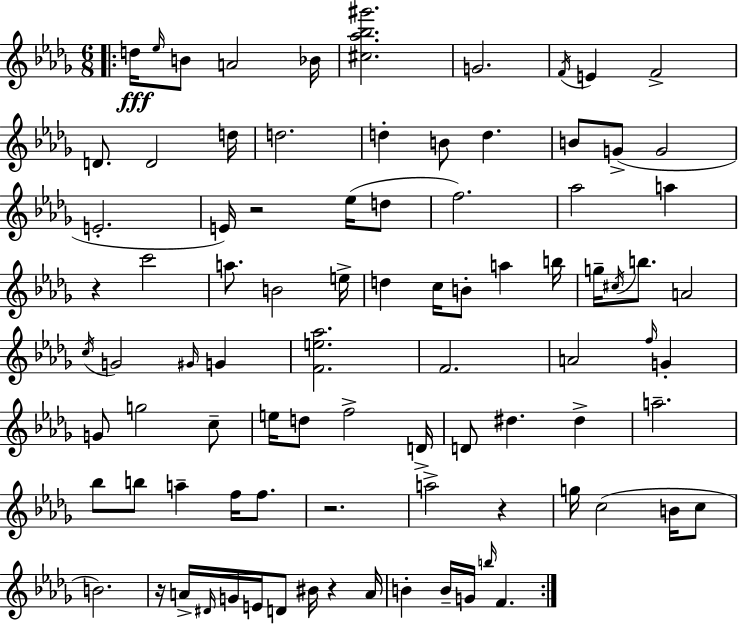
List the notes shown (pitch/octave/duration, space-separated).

D5/s {Eb5/s} B4/e A4/h Bb4/s [C#5,Ab5,Bb5,G#6]/h. G4/h. {F4/s} E4/q F4/h D4/e. D4/h D5/s D5/h. D5/q B4/e D5/q. B4/e G4/e G4/h E4/h. E4/s R/h Eb5/s D5/e F5/h. Ab5/h A5/q R/q C6/h A5/e. B4/h E5/s D5/q C5/s B4/e A5/q B5/s G5/s {C#5/s} B5/e. A4/h {C5/s} G4/h {G#4/s} G4/q [F4,E5,Ab5]/h. F4/h. A4/h {F5/s} G4/q G4/e G5/h C5/e E5/s D5/e F5/h D4/s D4/e D#5/q. D#5/q A5/h. Bb5/e B5/e A5/q F5/s F5/e. R/h. A5/h R/q G5/s C5/h B4/s C5/e B4/h. R/s A4/s {D#4/s} G4/s E4/s D4/e B#4/s R/q A4/s B4/q B4/s G4/s {B5/s} F4/q.